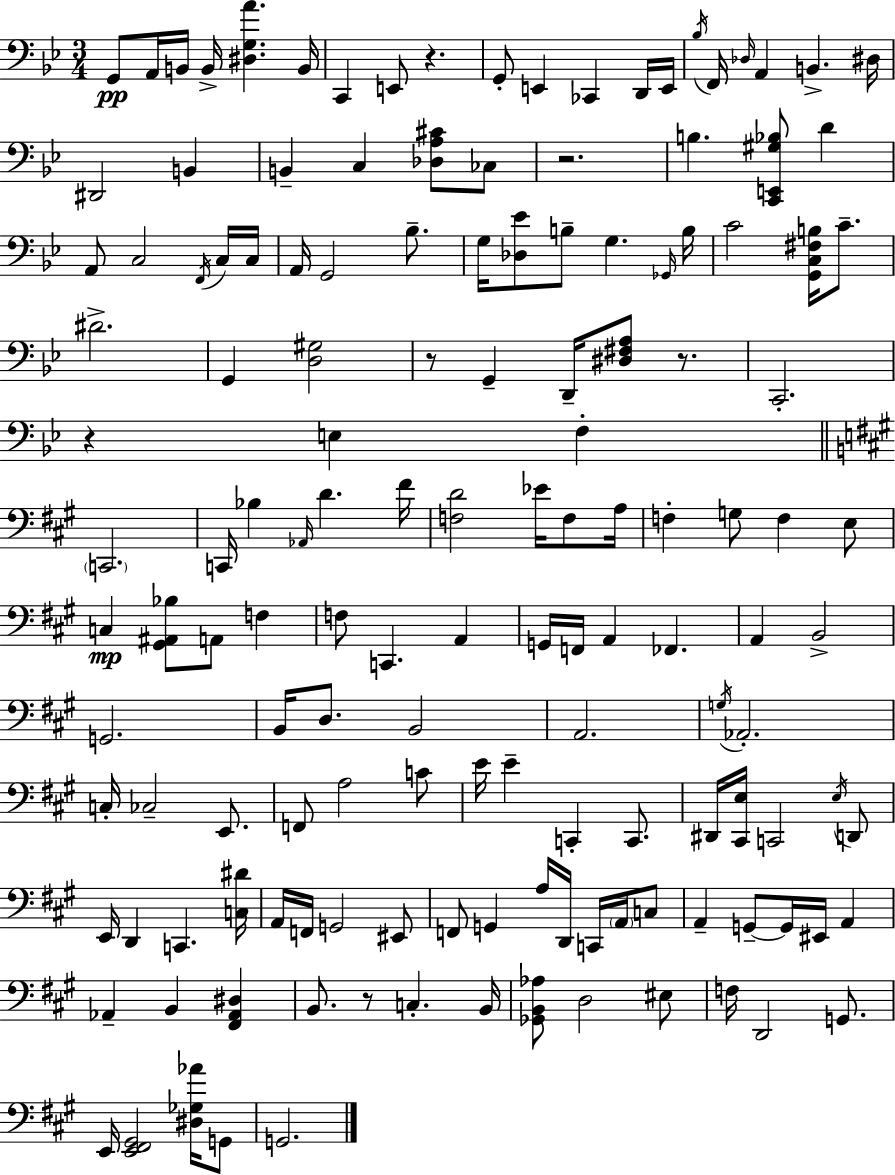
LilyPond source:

{
  \clef bass
  \numericTimeSignature
  \time 3/4
  \key g \minor
  g,8\pp a,16 b,16 b,16-> <dis g a'>4. b,16 | c,4 e,8 r4. | g,8-. e,4 ces,4 d,16 e,16 | \acciaccatura { bes16 } f,16 \grace { des16 } a,4 b,4.-> dis16 | \break dis,2 b,4 | b,4-- c4 <des a cis'>8 ces8 | r2. | b4. <c, e, gis bes>8 d'4 | \break a,8 c2 \acciaccatura { f,16 } c16 c16 | a,16 g,2 bes8.-- | g16 <des ees'>8 b8-- g4. \grace { ges,16 } b16 | c'2 <g, c fis b>16 c'8.-- | \break dis'2.-> | g,4 <d gis>2 | r8 g,4-- d,16-- <dis fis a>8 r8. | c,2.-. | \break r4 e4 f4-. | \bar "||" \break \key a \major \parenthesize c,2. | c,16 bes4 \grace { aes,16 } d'4. fis'16 | <f d'>2 ees'16 f8 a16 | f4-. g8 f4 e8 | \break c4\mp <gis, ais, bes>8 a,8 f4 | f8 c,4. a,4 | g,16 f,16 a,4 fes,4. | a,4 b,2-> | \break g,2. | b,16 d8. b,2 | a,2. | \acciaccatura { g16 } aes,2.-. | \break c16-. ces2-- e,8. | f,8 a2 c'8 | e'16 e'4-- c,4-. c,8. | dis,16 <cis, e>16 c,2 \acciaccatura { e16 } d,8 | \break e,16 d,4 c,4. <c dis'>16 | a,16 f,16 g,2 eis,8 | f,8 g,4 a16 d,16 c,16 \parenthesize a,16 c8 | a,4-- g,8--~ g,16 eis,16 a,4 | \break aes,4-- b,4 <fis, aes, dis>4 | b,8. r8 c4.-. b,16 | <ges, b, aes>8 d2 eis8 | f16 d,2 g,8. | \break e,16 <e, fis, gis,>2 <dis ges aes'>16 g,8 | g,2. | \bar "|."
}